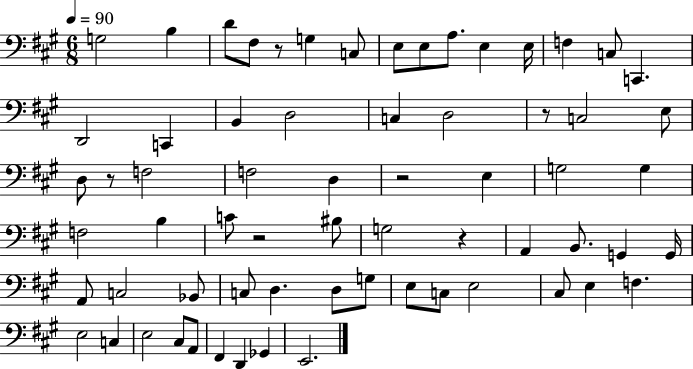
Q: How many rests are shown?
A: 6